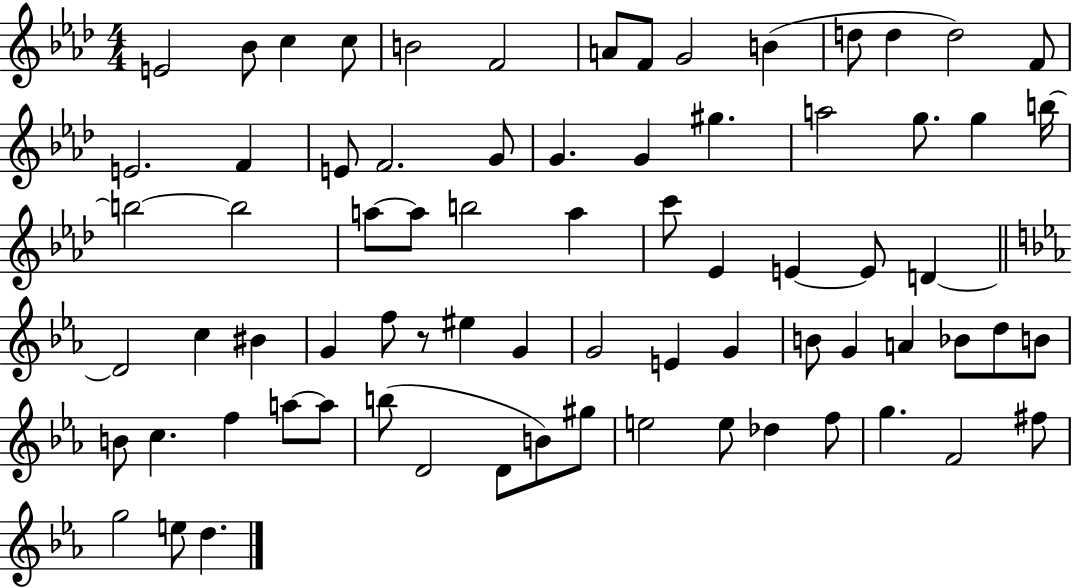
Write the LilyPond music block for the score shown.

{
  \clef treble
  \numericTimeSignature
  \time 4/4
  \key aes \major
  e'2 bes'8 c''4 c''8 | b'2 f'2 | a'8 f'8 g'2 b'4( | d''8 d''4 d''2) f'8 | \break e'2. f'4 | e'8 f'2. g'8 | g'4. g'4 gis''4. | a''2 g''8. g''4 b''16~ | \break b''2~ b''2 | a''8~ a''8 b''2 a''4 | c'''8 ees'4 e'4~ e'8 d'4~ | \bar "||" \break \key c \minor d'2 c''4 bis'4 | g'4 f''8 r8 eis''4 g'4 | g'2 e'4 g'4 | b'8 g'4 a'4 bes'8 d''8 b'8 | \break b'8 c''4. f''4 a''8~ a''8 | b''8( d'2 d'8 b'8) gis''8 | e''2 e''8 des''4 f''8 | g''4. f'2 fis''8 | \break g''2 e''8 d''4. | \bar "|."
}